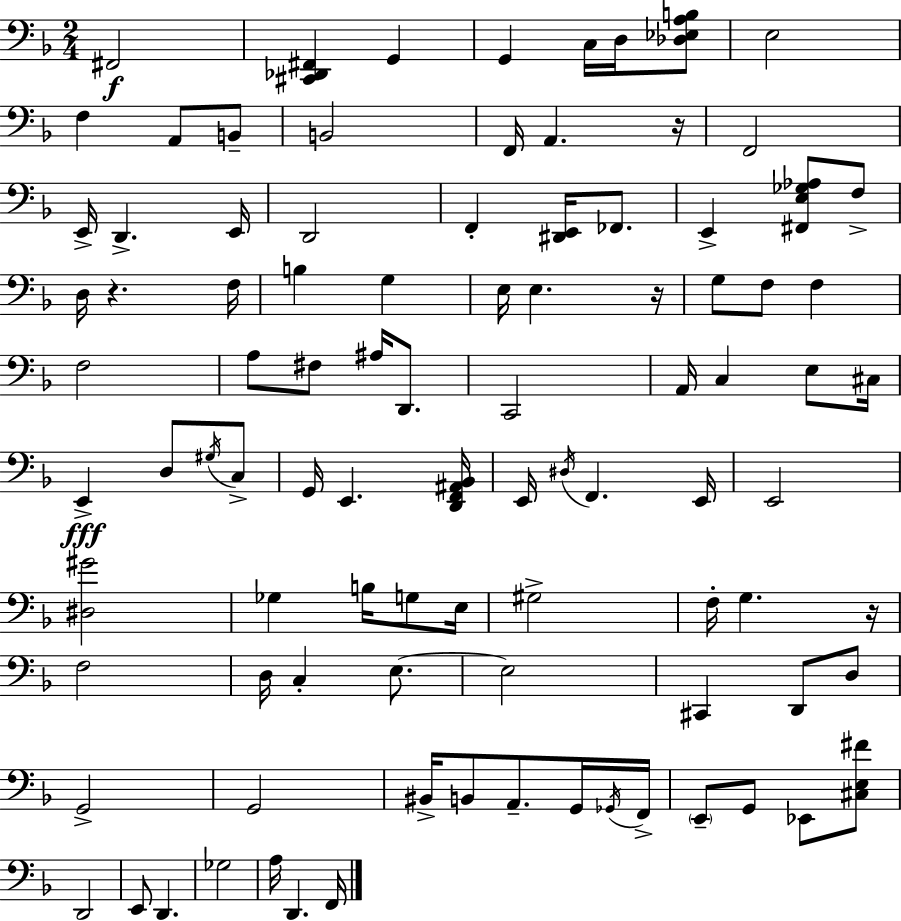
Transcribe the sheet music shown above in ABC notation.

X:1
T:
M:2/4
L:1/8
K:Dm clef=bass
!f!^F,,4 | [^C,,_D,,^F,,]2 G,,2 | G,,2 C,/2 D,/2 [_D,_E,A,=B,] | E,4 |
F,2 A,, !tenuto!=B,, | =B,,4 | F,,/2 A,,3 z/2 | F,,4 |
!accent!E,,/2 !accent!D,,3 E,,/2 | D,,4 | .F,,2 [^D,,E,,]/2 _F,,3/2 | !accent!E,,2 [^F,,E,_G,_A,] !accent!=F, |
D,/2 z3 F,/2 | =B,2 G,2 | E,/2 E,3 z/2 | G, F, F,2 |
F,4 | A, ^F, ^A,/2 D,,3/2 | C,,4 | A,,/2 C,2 E, ^C,/2 |
!fff!!accent!E,,2 D, {/^G,/2} !accent!C, | G,,/2 E,,3 [D,,F,,^A,,B,,]/2 | E,,/2 {/^D,/2} F,,3 E,,/2 | E,,4 |
[^D,^G]4 | _G,2 =B,/2 =G, E,/2 | !accent!^G,4 | .F,/2 G,3 z/2 |
F,4 | D,/2 .C,2 E,3/2- | E,4 | ^C,,2 D,, D, |
!accent!G,,4 | G,,4 | !accent!^B,,/2 =B,, !tenuto!A,,3/2 G,,/2 {/_G,,/2} !accent!F,,/2 | !tenuto!E,, G,, _E,, [^C,=E,^F] |
D,,4 | E,, D,,3 | _G,4 | A,/2 D,,3 F,,/2 |]